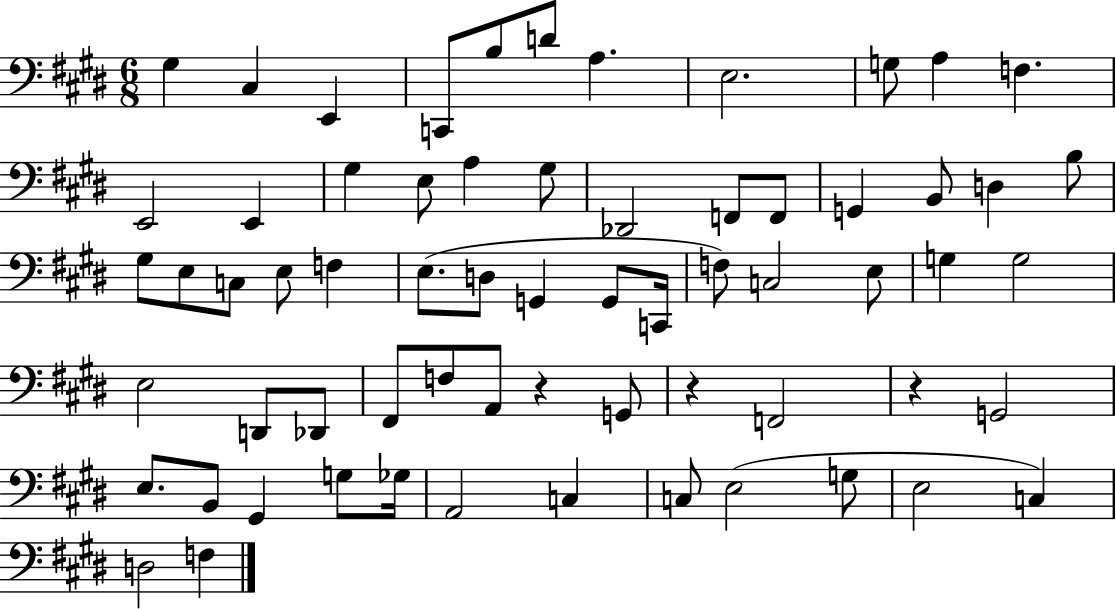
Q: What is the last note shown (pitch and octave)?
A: F3